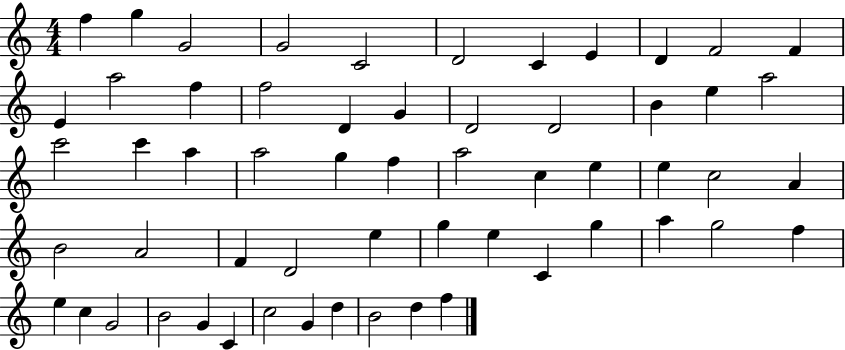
{
  \clef treble
  \numericTimeSignature
  \time 4/4
  \key c \major
  f''4 g''4 g'2 | g'2 c'2 | d'2 c'4 e'4 | d'4 f'2 f'4 | \break e'4 a''2 f''4 | f''2 d'4 g'4 | d'2 d'2 | b'4 e''4 a''2 | \break c'''2 c'''4 a''4 | a''2 g''4 f''4 | a''2 c''4 e''4 | e''4 c''2 a'4 | \break b'2 a'2 | f'4 d'2 e''4 | g''4 e''4 c'4 g''4 | a''4 g''2 f''4 | \break e''4 c''4 g'2 | b'2 g'4 c'4 | c''2 g'4 d''4 | b'2 d''4 f''4 | \break \bar "|."
}